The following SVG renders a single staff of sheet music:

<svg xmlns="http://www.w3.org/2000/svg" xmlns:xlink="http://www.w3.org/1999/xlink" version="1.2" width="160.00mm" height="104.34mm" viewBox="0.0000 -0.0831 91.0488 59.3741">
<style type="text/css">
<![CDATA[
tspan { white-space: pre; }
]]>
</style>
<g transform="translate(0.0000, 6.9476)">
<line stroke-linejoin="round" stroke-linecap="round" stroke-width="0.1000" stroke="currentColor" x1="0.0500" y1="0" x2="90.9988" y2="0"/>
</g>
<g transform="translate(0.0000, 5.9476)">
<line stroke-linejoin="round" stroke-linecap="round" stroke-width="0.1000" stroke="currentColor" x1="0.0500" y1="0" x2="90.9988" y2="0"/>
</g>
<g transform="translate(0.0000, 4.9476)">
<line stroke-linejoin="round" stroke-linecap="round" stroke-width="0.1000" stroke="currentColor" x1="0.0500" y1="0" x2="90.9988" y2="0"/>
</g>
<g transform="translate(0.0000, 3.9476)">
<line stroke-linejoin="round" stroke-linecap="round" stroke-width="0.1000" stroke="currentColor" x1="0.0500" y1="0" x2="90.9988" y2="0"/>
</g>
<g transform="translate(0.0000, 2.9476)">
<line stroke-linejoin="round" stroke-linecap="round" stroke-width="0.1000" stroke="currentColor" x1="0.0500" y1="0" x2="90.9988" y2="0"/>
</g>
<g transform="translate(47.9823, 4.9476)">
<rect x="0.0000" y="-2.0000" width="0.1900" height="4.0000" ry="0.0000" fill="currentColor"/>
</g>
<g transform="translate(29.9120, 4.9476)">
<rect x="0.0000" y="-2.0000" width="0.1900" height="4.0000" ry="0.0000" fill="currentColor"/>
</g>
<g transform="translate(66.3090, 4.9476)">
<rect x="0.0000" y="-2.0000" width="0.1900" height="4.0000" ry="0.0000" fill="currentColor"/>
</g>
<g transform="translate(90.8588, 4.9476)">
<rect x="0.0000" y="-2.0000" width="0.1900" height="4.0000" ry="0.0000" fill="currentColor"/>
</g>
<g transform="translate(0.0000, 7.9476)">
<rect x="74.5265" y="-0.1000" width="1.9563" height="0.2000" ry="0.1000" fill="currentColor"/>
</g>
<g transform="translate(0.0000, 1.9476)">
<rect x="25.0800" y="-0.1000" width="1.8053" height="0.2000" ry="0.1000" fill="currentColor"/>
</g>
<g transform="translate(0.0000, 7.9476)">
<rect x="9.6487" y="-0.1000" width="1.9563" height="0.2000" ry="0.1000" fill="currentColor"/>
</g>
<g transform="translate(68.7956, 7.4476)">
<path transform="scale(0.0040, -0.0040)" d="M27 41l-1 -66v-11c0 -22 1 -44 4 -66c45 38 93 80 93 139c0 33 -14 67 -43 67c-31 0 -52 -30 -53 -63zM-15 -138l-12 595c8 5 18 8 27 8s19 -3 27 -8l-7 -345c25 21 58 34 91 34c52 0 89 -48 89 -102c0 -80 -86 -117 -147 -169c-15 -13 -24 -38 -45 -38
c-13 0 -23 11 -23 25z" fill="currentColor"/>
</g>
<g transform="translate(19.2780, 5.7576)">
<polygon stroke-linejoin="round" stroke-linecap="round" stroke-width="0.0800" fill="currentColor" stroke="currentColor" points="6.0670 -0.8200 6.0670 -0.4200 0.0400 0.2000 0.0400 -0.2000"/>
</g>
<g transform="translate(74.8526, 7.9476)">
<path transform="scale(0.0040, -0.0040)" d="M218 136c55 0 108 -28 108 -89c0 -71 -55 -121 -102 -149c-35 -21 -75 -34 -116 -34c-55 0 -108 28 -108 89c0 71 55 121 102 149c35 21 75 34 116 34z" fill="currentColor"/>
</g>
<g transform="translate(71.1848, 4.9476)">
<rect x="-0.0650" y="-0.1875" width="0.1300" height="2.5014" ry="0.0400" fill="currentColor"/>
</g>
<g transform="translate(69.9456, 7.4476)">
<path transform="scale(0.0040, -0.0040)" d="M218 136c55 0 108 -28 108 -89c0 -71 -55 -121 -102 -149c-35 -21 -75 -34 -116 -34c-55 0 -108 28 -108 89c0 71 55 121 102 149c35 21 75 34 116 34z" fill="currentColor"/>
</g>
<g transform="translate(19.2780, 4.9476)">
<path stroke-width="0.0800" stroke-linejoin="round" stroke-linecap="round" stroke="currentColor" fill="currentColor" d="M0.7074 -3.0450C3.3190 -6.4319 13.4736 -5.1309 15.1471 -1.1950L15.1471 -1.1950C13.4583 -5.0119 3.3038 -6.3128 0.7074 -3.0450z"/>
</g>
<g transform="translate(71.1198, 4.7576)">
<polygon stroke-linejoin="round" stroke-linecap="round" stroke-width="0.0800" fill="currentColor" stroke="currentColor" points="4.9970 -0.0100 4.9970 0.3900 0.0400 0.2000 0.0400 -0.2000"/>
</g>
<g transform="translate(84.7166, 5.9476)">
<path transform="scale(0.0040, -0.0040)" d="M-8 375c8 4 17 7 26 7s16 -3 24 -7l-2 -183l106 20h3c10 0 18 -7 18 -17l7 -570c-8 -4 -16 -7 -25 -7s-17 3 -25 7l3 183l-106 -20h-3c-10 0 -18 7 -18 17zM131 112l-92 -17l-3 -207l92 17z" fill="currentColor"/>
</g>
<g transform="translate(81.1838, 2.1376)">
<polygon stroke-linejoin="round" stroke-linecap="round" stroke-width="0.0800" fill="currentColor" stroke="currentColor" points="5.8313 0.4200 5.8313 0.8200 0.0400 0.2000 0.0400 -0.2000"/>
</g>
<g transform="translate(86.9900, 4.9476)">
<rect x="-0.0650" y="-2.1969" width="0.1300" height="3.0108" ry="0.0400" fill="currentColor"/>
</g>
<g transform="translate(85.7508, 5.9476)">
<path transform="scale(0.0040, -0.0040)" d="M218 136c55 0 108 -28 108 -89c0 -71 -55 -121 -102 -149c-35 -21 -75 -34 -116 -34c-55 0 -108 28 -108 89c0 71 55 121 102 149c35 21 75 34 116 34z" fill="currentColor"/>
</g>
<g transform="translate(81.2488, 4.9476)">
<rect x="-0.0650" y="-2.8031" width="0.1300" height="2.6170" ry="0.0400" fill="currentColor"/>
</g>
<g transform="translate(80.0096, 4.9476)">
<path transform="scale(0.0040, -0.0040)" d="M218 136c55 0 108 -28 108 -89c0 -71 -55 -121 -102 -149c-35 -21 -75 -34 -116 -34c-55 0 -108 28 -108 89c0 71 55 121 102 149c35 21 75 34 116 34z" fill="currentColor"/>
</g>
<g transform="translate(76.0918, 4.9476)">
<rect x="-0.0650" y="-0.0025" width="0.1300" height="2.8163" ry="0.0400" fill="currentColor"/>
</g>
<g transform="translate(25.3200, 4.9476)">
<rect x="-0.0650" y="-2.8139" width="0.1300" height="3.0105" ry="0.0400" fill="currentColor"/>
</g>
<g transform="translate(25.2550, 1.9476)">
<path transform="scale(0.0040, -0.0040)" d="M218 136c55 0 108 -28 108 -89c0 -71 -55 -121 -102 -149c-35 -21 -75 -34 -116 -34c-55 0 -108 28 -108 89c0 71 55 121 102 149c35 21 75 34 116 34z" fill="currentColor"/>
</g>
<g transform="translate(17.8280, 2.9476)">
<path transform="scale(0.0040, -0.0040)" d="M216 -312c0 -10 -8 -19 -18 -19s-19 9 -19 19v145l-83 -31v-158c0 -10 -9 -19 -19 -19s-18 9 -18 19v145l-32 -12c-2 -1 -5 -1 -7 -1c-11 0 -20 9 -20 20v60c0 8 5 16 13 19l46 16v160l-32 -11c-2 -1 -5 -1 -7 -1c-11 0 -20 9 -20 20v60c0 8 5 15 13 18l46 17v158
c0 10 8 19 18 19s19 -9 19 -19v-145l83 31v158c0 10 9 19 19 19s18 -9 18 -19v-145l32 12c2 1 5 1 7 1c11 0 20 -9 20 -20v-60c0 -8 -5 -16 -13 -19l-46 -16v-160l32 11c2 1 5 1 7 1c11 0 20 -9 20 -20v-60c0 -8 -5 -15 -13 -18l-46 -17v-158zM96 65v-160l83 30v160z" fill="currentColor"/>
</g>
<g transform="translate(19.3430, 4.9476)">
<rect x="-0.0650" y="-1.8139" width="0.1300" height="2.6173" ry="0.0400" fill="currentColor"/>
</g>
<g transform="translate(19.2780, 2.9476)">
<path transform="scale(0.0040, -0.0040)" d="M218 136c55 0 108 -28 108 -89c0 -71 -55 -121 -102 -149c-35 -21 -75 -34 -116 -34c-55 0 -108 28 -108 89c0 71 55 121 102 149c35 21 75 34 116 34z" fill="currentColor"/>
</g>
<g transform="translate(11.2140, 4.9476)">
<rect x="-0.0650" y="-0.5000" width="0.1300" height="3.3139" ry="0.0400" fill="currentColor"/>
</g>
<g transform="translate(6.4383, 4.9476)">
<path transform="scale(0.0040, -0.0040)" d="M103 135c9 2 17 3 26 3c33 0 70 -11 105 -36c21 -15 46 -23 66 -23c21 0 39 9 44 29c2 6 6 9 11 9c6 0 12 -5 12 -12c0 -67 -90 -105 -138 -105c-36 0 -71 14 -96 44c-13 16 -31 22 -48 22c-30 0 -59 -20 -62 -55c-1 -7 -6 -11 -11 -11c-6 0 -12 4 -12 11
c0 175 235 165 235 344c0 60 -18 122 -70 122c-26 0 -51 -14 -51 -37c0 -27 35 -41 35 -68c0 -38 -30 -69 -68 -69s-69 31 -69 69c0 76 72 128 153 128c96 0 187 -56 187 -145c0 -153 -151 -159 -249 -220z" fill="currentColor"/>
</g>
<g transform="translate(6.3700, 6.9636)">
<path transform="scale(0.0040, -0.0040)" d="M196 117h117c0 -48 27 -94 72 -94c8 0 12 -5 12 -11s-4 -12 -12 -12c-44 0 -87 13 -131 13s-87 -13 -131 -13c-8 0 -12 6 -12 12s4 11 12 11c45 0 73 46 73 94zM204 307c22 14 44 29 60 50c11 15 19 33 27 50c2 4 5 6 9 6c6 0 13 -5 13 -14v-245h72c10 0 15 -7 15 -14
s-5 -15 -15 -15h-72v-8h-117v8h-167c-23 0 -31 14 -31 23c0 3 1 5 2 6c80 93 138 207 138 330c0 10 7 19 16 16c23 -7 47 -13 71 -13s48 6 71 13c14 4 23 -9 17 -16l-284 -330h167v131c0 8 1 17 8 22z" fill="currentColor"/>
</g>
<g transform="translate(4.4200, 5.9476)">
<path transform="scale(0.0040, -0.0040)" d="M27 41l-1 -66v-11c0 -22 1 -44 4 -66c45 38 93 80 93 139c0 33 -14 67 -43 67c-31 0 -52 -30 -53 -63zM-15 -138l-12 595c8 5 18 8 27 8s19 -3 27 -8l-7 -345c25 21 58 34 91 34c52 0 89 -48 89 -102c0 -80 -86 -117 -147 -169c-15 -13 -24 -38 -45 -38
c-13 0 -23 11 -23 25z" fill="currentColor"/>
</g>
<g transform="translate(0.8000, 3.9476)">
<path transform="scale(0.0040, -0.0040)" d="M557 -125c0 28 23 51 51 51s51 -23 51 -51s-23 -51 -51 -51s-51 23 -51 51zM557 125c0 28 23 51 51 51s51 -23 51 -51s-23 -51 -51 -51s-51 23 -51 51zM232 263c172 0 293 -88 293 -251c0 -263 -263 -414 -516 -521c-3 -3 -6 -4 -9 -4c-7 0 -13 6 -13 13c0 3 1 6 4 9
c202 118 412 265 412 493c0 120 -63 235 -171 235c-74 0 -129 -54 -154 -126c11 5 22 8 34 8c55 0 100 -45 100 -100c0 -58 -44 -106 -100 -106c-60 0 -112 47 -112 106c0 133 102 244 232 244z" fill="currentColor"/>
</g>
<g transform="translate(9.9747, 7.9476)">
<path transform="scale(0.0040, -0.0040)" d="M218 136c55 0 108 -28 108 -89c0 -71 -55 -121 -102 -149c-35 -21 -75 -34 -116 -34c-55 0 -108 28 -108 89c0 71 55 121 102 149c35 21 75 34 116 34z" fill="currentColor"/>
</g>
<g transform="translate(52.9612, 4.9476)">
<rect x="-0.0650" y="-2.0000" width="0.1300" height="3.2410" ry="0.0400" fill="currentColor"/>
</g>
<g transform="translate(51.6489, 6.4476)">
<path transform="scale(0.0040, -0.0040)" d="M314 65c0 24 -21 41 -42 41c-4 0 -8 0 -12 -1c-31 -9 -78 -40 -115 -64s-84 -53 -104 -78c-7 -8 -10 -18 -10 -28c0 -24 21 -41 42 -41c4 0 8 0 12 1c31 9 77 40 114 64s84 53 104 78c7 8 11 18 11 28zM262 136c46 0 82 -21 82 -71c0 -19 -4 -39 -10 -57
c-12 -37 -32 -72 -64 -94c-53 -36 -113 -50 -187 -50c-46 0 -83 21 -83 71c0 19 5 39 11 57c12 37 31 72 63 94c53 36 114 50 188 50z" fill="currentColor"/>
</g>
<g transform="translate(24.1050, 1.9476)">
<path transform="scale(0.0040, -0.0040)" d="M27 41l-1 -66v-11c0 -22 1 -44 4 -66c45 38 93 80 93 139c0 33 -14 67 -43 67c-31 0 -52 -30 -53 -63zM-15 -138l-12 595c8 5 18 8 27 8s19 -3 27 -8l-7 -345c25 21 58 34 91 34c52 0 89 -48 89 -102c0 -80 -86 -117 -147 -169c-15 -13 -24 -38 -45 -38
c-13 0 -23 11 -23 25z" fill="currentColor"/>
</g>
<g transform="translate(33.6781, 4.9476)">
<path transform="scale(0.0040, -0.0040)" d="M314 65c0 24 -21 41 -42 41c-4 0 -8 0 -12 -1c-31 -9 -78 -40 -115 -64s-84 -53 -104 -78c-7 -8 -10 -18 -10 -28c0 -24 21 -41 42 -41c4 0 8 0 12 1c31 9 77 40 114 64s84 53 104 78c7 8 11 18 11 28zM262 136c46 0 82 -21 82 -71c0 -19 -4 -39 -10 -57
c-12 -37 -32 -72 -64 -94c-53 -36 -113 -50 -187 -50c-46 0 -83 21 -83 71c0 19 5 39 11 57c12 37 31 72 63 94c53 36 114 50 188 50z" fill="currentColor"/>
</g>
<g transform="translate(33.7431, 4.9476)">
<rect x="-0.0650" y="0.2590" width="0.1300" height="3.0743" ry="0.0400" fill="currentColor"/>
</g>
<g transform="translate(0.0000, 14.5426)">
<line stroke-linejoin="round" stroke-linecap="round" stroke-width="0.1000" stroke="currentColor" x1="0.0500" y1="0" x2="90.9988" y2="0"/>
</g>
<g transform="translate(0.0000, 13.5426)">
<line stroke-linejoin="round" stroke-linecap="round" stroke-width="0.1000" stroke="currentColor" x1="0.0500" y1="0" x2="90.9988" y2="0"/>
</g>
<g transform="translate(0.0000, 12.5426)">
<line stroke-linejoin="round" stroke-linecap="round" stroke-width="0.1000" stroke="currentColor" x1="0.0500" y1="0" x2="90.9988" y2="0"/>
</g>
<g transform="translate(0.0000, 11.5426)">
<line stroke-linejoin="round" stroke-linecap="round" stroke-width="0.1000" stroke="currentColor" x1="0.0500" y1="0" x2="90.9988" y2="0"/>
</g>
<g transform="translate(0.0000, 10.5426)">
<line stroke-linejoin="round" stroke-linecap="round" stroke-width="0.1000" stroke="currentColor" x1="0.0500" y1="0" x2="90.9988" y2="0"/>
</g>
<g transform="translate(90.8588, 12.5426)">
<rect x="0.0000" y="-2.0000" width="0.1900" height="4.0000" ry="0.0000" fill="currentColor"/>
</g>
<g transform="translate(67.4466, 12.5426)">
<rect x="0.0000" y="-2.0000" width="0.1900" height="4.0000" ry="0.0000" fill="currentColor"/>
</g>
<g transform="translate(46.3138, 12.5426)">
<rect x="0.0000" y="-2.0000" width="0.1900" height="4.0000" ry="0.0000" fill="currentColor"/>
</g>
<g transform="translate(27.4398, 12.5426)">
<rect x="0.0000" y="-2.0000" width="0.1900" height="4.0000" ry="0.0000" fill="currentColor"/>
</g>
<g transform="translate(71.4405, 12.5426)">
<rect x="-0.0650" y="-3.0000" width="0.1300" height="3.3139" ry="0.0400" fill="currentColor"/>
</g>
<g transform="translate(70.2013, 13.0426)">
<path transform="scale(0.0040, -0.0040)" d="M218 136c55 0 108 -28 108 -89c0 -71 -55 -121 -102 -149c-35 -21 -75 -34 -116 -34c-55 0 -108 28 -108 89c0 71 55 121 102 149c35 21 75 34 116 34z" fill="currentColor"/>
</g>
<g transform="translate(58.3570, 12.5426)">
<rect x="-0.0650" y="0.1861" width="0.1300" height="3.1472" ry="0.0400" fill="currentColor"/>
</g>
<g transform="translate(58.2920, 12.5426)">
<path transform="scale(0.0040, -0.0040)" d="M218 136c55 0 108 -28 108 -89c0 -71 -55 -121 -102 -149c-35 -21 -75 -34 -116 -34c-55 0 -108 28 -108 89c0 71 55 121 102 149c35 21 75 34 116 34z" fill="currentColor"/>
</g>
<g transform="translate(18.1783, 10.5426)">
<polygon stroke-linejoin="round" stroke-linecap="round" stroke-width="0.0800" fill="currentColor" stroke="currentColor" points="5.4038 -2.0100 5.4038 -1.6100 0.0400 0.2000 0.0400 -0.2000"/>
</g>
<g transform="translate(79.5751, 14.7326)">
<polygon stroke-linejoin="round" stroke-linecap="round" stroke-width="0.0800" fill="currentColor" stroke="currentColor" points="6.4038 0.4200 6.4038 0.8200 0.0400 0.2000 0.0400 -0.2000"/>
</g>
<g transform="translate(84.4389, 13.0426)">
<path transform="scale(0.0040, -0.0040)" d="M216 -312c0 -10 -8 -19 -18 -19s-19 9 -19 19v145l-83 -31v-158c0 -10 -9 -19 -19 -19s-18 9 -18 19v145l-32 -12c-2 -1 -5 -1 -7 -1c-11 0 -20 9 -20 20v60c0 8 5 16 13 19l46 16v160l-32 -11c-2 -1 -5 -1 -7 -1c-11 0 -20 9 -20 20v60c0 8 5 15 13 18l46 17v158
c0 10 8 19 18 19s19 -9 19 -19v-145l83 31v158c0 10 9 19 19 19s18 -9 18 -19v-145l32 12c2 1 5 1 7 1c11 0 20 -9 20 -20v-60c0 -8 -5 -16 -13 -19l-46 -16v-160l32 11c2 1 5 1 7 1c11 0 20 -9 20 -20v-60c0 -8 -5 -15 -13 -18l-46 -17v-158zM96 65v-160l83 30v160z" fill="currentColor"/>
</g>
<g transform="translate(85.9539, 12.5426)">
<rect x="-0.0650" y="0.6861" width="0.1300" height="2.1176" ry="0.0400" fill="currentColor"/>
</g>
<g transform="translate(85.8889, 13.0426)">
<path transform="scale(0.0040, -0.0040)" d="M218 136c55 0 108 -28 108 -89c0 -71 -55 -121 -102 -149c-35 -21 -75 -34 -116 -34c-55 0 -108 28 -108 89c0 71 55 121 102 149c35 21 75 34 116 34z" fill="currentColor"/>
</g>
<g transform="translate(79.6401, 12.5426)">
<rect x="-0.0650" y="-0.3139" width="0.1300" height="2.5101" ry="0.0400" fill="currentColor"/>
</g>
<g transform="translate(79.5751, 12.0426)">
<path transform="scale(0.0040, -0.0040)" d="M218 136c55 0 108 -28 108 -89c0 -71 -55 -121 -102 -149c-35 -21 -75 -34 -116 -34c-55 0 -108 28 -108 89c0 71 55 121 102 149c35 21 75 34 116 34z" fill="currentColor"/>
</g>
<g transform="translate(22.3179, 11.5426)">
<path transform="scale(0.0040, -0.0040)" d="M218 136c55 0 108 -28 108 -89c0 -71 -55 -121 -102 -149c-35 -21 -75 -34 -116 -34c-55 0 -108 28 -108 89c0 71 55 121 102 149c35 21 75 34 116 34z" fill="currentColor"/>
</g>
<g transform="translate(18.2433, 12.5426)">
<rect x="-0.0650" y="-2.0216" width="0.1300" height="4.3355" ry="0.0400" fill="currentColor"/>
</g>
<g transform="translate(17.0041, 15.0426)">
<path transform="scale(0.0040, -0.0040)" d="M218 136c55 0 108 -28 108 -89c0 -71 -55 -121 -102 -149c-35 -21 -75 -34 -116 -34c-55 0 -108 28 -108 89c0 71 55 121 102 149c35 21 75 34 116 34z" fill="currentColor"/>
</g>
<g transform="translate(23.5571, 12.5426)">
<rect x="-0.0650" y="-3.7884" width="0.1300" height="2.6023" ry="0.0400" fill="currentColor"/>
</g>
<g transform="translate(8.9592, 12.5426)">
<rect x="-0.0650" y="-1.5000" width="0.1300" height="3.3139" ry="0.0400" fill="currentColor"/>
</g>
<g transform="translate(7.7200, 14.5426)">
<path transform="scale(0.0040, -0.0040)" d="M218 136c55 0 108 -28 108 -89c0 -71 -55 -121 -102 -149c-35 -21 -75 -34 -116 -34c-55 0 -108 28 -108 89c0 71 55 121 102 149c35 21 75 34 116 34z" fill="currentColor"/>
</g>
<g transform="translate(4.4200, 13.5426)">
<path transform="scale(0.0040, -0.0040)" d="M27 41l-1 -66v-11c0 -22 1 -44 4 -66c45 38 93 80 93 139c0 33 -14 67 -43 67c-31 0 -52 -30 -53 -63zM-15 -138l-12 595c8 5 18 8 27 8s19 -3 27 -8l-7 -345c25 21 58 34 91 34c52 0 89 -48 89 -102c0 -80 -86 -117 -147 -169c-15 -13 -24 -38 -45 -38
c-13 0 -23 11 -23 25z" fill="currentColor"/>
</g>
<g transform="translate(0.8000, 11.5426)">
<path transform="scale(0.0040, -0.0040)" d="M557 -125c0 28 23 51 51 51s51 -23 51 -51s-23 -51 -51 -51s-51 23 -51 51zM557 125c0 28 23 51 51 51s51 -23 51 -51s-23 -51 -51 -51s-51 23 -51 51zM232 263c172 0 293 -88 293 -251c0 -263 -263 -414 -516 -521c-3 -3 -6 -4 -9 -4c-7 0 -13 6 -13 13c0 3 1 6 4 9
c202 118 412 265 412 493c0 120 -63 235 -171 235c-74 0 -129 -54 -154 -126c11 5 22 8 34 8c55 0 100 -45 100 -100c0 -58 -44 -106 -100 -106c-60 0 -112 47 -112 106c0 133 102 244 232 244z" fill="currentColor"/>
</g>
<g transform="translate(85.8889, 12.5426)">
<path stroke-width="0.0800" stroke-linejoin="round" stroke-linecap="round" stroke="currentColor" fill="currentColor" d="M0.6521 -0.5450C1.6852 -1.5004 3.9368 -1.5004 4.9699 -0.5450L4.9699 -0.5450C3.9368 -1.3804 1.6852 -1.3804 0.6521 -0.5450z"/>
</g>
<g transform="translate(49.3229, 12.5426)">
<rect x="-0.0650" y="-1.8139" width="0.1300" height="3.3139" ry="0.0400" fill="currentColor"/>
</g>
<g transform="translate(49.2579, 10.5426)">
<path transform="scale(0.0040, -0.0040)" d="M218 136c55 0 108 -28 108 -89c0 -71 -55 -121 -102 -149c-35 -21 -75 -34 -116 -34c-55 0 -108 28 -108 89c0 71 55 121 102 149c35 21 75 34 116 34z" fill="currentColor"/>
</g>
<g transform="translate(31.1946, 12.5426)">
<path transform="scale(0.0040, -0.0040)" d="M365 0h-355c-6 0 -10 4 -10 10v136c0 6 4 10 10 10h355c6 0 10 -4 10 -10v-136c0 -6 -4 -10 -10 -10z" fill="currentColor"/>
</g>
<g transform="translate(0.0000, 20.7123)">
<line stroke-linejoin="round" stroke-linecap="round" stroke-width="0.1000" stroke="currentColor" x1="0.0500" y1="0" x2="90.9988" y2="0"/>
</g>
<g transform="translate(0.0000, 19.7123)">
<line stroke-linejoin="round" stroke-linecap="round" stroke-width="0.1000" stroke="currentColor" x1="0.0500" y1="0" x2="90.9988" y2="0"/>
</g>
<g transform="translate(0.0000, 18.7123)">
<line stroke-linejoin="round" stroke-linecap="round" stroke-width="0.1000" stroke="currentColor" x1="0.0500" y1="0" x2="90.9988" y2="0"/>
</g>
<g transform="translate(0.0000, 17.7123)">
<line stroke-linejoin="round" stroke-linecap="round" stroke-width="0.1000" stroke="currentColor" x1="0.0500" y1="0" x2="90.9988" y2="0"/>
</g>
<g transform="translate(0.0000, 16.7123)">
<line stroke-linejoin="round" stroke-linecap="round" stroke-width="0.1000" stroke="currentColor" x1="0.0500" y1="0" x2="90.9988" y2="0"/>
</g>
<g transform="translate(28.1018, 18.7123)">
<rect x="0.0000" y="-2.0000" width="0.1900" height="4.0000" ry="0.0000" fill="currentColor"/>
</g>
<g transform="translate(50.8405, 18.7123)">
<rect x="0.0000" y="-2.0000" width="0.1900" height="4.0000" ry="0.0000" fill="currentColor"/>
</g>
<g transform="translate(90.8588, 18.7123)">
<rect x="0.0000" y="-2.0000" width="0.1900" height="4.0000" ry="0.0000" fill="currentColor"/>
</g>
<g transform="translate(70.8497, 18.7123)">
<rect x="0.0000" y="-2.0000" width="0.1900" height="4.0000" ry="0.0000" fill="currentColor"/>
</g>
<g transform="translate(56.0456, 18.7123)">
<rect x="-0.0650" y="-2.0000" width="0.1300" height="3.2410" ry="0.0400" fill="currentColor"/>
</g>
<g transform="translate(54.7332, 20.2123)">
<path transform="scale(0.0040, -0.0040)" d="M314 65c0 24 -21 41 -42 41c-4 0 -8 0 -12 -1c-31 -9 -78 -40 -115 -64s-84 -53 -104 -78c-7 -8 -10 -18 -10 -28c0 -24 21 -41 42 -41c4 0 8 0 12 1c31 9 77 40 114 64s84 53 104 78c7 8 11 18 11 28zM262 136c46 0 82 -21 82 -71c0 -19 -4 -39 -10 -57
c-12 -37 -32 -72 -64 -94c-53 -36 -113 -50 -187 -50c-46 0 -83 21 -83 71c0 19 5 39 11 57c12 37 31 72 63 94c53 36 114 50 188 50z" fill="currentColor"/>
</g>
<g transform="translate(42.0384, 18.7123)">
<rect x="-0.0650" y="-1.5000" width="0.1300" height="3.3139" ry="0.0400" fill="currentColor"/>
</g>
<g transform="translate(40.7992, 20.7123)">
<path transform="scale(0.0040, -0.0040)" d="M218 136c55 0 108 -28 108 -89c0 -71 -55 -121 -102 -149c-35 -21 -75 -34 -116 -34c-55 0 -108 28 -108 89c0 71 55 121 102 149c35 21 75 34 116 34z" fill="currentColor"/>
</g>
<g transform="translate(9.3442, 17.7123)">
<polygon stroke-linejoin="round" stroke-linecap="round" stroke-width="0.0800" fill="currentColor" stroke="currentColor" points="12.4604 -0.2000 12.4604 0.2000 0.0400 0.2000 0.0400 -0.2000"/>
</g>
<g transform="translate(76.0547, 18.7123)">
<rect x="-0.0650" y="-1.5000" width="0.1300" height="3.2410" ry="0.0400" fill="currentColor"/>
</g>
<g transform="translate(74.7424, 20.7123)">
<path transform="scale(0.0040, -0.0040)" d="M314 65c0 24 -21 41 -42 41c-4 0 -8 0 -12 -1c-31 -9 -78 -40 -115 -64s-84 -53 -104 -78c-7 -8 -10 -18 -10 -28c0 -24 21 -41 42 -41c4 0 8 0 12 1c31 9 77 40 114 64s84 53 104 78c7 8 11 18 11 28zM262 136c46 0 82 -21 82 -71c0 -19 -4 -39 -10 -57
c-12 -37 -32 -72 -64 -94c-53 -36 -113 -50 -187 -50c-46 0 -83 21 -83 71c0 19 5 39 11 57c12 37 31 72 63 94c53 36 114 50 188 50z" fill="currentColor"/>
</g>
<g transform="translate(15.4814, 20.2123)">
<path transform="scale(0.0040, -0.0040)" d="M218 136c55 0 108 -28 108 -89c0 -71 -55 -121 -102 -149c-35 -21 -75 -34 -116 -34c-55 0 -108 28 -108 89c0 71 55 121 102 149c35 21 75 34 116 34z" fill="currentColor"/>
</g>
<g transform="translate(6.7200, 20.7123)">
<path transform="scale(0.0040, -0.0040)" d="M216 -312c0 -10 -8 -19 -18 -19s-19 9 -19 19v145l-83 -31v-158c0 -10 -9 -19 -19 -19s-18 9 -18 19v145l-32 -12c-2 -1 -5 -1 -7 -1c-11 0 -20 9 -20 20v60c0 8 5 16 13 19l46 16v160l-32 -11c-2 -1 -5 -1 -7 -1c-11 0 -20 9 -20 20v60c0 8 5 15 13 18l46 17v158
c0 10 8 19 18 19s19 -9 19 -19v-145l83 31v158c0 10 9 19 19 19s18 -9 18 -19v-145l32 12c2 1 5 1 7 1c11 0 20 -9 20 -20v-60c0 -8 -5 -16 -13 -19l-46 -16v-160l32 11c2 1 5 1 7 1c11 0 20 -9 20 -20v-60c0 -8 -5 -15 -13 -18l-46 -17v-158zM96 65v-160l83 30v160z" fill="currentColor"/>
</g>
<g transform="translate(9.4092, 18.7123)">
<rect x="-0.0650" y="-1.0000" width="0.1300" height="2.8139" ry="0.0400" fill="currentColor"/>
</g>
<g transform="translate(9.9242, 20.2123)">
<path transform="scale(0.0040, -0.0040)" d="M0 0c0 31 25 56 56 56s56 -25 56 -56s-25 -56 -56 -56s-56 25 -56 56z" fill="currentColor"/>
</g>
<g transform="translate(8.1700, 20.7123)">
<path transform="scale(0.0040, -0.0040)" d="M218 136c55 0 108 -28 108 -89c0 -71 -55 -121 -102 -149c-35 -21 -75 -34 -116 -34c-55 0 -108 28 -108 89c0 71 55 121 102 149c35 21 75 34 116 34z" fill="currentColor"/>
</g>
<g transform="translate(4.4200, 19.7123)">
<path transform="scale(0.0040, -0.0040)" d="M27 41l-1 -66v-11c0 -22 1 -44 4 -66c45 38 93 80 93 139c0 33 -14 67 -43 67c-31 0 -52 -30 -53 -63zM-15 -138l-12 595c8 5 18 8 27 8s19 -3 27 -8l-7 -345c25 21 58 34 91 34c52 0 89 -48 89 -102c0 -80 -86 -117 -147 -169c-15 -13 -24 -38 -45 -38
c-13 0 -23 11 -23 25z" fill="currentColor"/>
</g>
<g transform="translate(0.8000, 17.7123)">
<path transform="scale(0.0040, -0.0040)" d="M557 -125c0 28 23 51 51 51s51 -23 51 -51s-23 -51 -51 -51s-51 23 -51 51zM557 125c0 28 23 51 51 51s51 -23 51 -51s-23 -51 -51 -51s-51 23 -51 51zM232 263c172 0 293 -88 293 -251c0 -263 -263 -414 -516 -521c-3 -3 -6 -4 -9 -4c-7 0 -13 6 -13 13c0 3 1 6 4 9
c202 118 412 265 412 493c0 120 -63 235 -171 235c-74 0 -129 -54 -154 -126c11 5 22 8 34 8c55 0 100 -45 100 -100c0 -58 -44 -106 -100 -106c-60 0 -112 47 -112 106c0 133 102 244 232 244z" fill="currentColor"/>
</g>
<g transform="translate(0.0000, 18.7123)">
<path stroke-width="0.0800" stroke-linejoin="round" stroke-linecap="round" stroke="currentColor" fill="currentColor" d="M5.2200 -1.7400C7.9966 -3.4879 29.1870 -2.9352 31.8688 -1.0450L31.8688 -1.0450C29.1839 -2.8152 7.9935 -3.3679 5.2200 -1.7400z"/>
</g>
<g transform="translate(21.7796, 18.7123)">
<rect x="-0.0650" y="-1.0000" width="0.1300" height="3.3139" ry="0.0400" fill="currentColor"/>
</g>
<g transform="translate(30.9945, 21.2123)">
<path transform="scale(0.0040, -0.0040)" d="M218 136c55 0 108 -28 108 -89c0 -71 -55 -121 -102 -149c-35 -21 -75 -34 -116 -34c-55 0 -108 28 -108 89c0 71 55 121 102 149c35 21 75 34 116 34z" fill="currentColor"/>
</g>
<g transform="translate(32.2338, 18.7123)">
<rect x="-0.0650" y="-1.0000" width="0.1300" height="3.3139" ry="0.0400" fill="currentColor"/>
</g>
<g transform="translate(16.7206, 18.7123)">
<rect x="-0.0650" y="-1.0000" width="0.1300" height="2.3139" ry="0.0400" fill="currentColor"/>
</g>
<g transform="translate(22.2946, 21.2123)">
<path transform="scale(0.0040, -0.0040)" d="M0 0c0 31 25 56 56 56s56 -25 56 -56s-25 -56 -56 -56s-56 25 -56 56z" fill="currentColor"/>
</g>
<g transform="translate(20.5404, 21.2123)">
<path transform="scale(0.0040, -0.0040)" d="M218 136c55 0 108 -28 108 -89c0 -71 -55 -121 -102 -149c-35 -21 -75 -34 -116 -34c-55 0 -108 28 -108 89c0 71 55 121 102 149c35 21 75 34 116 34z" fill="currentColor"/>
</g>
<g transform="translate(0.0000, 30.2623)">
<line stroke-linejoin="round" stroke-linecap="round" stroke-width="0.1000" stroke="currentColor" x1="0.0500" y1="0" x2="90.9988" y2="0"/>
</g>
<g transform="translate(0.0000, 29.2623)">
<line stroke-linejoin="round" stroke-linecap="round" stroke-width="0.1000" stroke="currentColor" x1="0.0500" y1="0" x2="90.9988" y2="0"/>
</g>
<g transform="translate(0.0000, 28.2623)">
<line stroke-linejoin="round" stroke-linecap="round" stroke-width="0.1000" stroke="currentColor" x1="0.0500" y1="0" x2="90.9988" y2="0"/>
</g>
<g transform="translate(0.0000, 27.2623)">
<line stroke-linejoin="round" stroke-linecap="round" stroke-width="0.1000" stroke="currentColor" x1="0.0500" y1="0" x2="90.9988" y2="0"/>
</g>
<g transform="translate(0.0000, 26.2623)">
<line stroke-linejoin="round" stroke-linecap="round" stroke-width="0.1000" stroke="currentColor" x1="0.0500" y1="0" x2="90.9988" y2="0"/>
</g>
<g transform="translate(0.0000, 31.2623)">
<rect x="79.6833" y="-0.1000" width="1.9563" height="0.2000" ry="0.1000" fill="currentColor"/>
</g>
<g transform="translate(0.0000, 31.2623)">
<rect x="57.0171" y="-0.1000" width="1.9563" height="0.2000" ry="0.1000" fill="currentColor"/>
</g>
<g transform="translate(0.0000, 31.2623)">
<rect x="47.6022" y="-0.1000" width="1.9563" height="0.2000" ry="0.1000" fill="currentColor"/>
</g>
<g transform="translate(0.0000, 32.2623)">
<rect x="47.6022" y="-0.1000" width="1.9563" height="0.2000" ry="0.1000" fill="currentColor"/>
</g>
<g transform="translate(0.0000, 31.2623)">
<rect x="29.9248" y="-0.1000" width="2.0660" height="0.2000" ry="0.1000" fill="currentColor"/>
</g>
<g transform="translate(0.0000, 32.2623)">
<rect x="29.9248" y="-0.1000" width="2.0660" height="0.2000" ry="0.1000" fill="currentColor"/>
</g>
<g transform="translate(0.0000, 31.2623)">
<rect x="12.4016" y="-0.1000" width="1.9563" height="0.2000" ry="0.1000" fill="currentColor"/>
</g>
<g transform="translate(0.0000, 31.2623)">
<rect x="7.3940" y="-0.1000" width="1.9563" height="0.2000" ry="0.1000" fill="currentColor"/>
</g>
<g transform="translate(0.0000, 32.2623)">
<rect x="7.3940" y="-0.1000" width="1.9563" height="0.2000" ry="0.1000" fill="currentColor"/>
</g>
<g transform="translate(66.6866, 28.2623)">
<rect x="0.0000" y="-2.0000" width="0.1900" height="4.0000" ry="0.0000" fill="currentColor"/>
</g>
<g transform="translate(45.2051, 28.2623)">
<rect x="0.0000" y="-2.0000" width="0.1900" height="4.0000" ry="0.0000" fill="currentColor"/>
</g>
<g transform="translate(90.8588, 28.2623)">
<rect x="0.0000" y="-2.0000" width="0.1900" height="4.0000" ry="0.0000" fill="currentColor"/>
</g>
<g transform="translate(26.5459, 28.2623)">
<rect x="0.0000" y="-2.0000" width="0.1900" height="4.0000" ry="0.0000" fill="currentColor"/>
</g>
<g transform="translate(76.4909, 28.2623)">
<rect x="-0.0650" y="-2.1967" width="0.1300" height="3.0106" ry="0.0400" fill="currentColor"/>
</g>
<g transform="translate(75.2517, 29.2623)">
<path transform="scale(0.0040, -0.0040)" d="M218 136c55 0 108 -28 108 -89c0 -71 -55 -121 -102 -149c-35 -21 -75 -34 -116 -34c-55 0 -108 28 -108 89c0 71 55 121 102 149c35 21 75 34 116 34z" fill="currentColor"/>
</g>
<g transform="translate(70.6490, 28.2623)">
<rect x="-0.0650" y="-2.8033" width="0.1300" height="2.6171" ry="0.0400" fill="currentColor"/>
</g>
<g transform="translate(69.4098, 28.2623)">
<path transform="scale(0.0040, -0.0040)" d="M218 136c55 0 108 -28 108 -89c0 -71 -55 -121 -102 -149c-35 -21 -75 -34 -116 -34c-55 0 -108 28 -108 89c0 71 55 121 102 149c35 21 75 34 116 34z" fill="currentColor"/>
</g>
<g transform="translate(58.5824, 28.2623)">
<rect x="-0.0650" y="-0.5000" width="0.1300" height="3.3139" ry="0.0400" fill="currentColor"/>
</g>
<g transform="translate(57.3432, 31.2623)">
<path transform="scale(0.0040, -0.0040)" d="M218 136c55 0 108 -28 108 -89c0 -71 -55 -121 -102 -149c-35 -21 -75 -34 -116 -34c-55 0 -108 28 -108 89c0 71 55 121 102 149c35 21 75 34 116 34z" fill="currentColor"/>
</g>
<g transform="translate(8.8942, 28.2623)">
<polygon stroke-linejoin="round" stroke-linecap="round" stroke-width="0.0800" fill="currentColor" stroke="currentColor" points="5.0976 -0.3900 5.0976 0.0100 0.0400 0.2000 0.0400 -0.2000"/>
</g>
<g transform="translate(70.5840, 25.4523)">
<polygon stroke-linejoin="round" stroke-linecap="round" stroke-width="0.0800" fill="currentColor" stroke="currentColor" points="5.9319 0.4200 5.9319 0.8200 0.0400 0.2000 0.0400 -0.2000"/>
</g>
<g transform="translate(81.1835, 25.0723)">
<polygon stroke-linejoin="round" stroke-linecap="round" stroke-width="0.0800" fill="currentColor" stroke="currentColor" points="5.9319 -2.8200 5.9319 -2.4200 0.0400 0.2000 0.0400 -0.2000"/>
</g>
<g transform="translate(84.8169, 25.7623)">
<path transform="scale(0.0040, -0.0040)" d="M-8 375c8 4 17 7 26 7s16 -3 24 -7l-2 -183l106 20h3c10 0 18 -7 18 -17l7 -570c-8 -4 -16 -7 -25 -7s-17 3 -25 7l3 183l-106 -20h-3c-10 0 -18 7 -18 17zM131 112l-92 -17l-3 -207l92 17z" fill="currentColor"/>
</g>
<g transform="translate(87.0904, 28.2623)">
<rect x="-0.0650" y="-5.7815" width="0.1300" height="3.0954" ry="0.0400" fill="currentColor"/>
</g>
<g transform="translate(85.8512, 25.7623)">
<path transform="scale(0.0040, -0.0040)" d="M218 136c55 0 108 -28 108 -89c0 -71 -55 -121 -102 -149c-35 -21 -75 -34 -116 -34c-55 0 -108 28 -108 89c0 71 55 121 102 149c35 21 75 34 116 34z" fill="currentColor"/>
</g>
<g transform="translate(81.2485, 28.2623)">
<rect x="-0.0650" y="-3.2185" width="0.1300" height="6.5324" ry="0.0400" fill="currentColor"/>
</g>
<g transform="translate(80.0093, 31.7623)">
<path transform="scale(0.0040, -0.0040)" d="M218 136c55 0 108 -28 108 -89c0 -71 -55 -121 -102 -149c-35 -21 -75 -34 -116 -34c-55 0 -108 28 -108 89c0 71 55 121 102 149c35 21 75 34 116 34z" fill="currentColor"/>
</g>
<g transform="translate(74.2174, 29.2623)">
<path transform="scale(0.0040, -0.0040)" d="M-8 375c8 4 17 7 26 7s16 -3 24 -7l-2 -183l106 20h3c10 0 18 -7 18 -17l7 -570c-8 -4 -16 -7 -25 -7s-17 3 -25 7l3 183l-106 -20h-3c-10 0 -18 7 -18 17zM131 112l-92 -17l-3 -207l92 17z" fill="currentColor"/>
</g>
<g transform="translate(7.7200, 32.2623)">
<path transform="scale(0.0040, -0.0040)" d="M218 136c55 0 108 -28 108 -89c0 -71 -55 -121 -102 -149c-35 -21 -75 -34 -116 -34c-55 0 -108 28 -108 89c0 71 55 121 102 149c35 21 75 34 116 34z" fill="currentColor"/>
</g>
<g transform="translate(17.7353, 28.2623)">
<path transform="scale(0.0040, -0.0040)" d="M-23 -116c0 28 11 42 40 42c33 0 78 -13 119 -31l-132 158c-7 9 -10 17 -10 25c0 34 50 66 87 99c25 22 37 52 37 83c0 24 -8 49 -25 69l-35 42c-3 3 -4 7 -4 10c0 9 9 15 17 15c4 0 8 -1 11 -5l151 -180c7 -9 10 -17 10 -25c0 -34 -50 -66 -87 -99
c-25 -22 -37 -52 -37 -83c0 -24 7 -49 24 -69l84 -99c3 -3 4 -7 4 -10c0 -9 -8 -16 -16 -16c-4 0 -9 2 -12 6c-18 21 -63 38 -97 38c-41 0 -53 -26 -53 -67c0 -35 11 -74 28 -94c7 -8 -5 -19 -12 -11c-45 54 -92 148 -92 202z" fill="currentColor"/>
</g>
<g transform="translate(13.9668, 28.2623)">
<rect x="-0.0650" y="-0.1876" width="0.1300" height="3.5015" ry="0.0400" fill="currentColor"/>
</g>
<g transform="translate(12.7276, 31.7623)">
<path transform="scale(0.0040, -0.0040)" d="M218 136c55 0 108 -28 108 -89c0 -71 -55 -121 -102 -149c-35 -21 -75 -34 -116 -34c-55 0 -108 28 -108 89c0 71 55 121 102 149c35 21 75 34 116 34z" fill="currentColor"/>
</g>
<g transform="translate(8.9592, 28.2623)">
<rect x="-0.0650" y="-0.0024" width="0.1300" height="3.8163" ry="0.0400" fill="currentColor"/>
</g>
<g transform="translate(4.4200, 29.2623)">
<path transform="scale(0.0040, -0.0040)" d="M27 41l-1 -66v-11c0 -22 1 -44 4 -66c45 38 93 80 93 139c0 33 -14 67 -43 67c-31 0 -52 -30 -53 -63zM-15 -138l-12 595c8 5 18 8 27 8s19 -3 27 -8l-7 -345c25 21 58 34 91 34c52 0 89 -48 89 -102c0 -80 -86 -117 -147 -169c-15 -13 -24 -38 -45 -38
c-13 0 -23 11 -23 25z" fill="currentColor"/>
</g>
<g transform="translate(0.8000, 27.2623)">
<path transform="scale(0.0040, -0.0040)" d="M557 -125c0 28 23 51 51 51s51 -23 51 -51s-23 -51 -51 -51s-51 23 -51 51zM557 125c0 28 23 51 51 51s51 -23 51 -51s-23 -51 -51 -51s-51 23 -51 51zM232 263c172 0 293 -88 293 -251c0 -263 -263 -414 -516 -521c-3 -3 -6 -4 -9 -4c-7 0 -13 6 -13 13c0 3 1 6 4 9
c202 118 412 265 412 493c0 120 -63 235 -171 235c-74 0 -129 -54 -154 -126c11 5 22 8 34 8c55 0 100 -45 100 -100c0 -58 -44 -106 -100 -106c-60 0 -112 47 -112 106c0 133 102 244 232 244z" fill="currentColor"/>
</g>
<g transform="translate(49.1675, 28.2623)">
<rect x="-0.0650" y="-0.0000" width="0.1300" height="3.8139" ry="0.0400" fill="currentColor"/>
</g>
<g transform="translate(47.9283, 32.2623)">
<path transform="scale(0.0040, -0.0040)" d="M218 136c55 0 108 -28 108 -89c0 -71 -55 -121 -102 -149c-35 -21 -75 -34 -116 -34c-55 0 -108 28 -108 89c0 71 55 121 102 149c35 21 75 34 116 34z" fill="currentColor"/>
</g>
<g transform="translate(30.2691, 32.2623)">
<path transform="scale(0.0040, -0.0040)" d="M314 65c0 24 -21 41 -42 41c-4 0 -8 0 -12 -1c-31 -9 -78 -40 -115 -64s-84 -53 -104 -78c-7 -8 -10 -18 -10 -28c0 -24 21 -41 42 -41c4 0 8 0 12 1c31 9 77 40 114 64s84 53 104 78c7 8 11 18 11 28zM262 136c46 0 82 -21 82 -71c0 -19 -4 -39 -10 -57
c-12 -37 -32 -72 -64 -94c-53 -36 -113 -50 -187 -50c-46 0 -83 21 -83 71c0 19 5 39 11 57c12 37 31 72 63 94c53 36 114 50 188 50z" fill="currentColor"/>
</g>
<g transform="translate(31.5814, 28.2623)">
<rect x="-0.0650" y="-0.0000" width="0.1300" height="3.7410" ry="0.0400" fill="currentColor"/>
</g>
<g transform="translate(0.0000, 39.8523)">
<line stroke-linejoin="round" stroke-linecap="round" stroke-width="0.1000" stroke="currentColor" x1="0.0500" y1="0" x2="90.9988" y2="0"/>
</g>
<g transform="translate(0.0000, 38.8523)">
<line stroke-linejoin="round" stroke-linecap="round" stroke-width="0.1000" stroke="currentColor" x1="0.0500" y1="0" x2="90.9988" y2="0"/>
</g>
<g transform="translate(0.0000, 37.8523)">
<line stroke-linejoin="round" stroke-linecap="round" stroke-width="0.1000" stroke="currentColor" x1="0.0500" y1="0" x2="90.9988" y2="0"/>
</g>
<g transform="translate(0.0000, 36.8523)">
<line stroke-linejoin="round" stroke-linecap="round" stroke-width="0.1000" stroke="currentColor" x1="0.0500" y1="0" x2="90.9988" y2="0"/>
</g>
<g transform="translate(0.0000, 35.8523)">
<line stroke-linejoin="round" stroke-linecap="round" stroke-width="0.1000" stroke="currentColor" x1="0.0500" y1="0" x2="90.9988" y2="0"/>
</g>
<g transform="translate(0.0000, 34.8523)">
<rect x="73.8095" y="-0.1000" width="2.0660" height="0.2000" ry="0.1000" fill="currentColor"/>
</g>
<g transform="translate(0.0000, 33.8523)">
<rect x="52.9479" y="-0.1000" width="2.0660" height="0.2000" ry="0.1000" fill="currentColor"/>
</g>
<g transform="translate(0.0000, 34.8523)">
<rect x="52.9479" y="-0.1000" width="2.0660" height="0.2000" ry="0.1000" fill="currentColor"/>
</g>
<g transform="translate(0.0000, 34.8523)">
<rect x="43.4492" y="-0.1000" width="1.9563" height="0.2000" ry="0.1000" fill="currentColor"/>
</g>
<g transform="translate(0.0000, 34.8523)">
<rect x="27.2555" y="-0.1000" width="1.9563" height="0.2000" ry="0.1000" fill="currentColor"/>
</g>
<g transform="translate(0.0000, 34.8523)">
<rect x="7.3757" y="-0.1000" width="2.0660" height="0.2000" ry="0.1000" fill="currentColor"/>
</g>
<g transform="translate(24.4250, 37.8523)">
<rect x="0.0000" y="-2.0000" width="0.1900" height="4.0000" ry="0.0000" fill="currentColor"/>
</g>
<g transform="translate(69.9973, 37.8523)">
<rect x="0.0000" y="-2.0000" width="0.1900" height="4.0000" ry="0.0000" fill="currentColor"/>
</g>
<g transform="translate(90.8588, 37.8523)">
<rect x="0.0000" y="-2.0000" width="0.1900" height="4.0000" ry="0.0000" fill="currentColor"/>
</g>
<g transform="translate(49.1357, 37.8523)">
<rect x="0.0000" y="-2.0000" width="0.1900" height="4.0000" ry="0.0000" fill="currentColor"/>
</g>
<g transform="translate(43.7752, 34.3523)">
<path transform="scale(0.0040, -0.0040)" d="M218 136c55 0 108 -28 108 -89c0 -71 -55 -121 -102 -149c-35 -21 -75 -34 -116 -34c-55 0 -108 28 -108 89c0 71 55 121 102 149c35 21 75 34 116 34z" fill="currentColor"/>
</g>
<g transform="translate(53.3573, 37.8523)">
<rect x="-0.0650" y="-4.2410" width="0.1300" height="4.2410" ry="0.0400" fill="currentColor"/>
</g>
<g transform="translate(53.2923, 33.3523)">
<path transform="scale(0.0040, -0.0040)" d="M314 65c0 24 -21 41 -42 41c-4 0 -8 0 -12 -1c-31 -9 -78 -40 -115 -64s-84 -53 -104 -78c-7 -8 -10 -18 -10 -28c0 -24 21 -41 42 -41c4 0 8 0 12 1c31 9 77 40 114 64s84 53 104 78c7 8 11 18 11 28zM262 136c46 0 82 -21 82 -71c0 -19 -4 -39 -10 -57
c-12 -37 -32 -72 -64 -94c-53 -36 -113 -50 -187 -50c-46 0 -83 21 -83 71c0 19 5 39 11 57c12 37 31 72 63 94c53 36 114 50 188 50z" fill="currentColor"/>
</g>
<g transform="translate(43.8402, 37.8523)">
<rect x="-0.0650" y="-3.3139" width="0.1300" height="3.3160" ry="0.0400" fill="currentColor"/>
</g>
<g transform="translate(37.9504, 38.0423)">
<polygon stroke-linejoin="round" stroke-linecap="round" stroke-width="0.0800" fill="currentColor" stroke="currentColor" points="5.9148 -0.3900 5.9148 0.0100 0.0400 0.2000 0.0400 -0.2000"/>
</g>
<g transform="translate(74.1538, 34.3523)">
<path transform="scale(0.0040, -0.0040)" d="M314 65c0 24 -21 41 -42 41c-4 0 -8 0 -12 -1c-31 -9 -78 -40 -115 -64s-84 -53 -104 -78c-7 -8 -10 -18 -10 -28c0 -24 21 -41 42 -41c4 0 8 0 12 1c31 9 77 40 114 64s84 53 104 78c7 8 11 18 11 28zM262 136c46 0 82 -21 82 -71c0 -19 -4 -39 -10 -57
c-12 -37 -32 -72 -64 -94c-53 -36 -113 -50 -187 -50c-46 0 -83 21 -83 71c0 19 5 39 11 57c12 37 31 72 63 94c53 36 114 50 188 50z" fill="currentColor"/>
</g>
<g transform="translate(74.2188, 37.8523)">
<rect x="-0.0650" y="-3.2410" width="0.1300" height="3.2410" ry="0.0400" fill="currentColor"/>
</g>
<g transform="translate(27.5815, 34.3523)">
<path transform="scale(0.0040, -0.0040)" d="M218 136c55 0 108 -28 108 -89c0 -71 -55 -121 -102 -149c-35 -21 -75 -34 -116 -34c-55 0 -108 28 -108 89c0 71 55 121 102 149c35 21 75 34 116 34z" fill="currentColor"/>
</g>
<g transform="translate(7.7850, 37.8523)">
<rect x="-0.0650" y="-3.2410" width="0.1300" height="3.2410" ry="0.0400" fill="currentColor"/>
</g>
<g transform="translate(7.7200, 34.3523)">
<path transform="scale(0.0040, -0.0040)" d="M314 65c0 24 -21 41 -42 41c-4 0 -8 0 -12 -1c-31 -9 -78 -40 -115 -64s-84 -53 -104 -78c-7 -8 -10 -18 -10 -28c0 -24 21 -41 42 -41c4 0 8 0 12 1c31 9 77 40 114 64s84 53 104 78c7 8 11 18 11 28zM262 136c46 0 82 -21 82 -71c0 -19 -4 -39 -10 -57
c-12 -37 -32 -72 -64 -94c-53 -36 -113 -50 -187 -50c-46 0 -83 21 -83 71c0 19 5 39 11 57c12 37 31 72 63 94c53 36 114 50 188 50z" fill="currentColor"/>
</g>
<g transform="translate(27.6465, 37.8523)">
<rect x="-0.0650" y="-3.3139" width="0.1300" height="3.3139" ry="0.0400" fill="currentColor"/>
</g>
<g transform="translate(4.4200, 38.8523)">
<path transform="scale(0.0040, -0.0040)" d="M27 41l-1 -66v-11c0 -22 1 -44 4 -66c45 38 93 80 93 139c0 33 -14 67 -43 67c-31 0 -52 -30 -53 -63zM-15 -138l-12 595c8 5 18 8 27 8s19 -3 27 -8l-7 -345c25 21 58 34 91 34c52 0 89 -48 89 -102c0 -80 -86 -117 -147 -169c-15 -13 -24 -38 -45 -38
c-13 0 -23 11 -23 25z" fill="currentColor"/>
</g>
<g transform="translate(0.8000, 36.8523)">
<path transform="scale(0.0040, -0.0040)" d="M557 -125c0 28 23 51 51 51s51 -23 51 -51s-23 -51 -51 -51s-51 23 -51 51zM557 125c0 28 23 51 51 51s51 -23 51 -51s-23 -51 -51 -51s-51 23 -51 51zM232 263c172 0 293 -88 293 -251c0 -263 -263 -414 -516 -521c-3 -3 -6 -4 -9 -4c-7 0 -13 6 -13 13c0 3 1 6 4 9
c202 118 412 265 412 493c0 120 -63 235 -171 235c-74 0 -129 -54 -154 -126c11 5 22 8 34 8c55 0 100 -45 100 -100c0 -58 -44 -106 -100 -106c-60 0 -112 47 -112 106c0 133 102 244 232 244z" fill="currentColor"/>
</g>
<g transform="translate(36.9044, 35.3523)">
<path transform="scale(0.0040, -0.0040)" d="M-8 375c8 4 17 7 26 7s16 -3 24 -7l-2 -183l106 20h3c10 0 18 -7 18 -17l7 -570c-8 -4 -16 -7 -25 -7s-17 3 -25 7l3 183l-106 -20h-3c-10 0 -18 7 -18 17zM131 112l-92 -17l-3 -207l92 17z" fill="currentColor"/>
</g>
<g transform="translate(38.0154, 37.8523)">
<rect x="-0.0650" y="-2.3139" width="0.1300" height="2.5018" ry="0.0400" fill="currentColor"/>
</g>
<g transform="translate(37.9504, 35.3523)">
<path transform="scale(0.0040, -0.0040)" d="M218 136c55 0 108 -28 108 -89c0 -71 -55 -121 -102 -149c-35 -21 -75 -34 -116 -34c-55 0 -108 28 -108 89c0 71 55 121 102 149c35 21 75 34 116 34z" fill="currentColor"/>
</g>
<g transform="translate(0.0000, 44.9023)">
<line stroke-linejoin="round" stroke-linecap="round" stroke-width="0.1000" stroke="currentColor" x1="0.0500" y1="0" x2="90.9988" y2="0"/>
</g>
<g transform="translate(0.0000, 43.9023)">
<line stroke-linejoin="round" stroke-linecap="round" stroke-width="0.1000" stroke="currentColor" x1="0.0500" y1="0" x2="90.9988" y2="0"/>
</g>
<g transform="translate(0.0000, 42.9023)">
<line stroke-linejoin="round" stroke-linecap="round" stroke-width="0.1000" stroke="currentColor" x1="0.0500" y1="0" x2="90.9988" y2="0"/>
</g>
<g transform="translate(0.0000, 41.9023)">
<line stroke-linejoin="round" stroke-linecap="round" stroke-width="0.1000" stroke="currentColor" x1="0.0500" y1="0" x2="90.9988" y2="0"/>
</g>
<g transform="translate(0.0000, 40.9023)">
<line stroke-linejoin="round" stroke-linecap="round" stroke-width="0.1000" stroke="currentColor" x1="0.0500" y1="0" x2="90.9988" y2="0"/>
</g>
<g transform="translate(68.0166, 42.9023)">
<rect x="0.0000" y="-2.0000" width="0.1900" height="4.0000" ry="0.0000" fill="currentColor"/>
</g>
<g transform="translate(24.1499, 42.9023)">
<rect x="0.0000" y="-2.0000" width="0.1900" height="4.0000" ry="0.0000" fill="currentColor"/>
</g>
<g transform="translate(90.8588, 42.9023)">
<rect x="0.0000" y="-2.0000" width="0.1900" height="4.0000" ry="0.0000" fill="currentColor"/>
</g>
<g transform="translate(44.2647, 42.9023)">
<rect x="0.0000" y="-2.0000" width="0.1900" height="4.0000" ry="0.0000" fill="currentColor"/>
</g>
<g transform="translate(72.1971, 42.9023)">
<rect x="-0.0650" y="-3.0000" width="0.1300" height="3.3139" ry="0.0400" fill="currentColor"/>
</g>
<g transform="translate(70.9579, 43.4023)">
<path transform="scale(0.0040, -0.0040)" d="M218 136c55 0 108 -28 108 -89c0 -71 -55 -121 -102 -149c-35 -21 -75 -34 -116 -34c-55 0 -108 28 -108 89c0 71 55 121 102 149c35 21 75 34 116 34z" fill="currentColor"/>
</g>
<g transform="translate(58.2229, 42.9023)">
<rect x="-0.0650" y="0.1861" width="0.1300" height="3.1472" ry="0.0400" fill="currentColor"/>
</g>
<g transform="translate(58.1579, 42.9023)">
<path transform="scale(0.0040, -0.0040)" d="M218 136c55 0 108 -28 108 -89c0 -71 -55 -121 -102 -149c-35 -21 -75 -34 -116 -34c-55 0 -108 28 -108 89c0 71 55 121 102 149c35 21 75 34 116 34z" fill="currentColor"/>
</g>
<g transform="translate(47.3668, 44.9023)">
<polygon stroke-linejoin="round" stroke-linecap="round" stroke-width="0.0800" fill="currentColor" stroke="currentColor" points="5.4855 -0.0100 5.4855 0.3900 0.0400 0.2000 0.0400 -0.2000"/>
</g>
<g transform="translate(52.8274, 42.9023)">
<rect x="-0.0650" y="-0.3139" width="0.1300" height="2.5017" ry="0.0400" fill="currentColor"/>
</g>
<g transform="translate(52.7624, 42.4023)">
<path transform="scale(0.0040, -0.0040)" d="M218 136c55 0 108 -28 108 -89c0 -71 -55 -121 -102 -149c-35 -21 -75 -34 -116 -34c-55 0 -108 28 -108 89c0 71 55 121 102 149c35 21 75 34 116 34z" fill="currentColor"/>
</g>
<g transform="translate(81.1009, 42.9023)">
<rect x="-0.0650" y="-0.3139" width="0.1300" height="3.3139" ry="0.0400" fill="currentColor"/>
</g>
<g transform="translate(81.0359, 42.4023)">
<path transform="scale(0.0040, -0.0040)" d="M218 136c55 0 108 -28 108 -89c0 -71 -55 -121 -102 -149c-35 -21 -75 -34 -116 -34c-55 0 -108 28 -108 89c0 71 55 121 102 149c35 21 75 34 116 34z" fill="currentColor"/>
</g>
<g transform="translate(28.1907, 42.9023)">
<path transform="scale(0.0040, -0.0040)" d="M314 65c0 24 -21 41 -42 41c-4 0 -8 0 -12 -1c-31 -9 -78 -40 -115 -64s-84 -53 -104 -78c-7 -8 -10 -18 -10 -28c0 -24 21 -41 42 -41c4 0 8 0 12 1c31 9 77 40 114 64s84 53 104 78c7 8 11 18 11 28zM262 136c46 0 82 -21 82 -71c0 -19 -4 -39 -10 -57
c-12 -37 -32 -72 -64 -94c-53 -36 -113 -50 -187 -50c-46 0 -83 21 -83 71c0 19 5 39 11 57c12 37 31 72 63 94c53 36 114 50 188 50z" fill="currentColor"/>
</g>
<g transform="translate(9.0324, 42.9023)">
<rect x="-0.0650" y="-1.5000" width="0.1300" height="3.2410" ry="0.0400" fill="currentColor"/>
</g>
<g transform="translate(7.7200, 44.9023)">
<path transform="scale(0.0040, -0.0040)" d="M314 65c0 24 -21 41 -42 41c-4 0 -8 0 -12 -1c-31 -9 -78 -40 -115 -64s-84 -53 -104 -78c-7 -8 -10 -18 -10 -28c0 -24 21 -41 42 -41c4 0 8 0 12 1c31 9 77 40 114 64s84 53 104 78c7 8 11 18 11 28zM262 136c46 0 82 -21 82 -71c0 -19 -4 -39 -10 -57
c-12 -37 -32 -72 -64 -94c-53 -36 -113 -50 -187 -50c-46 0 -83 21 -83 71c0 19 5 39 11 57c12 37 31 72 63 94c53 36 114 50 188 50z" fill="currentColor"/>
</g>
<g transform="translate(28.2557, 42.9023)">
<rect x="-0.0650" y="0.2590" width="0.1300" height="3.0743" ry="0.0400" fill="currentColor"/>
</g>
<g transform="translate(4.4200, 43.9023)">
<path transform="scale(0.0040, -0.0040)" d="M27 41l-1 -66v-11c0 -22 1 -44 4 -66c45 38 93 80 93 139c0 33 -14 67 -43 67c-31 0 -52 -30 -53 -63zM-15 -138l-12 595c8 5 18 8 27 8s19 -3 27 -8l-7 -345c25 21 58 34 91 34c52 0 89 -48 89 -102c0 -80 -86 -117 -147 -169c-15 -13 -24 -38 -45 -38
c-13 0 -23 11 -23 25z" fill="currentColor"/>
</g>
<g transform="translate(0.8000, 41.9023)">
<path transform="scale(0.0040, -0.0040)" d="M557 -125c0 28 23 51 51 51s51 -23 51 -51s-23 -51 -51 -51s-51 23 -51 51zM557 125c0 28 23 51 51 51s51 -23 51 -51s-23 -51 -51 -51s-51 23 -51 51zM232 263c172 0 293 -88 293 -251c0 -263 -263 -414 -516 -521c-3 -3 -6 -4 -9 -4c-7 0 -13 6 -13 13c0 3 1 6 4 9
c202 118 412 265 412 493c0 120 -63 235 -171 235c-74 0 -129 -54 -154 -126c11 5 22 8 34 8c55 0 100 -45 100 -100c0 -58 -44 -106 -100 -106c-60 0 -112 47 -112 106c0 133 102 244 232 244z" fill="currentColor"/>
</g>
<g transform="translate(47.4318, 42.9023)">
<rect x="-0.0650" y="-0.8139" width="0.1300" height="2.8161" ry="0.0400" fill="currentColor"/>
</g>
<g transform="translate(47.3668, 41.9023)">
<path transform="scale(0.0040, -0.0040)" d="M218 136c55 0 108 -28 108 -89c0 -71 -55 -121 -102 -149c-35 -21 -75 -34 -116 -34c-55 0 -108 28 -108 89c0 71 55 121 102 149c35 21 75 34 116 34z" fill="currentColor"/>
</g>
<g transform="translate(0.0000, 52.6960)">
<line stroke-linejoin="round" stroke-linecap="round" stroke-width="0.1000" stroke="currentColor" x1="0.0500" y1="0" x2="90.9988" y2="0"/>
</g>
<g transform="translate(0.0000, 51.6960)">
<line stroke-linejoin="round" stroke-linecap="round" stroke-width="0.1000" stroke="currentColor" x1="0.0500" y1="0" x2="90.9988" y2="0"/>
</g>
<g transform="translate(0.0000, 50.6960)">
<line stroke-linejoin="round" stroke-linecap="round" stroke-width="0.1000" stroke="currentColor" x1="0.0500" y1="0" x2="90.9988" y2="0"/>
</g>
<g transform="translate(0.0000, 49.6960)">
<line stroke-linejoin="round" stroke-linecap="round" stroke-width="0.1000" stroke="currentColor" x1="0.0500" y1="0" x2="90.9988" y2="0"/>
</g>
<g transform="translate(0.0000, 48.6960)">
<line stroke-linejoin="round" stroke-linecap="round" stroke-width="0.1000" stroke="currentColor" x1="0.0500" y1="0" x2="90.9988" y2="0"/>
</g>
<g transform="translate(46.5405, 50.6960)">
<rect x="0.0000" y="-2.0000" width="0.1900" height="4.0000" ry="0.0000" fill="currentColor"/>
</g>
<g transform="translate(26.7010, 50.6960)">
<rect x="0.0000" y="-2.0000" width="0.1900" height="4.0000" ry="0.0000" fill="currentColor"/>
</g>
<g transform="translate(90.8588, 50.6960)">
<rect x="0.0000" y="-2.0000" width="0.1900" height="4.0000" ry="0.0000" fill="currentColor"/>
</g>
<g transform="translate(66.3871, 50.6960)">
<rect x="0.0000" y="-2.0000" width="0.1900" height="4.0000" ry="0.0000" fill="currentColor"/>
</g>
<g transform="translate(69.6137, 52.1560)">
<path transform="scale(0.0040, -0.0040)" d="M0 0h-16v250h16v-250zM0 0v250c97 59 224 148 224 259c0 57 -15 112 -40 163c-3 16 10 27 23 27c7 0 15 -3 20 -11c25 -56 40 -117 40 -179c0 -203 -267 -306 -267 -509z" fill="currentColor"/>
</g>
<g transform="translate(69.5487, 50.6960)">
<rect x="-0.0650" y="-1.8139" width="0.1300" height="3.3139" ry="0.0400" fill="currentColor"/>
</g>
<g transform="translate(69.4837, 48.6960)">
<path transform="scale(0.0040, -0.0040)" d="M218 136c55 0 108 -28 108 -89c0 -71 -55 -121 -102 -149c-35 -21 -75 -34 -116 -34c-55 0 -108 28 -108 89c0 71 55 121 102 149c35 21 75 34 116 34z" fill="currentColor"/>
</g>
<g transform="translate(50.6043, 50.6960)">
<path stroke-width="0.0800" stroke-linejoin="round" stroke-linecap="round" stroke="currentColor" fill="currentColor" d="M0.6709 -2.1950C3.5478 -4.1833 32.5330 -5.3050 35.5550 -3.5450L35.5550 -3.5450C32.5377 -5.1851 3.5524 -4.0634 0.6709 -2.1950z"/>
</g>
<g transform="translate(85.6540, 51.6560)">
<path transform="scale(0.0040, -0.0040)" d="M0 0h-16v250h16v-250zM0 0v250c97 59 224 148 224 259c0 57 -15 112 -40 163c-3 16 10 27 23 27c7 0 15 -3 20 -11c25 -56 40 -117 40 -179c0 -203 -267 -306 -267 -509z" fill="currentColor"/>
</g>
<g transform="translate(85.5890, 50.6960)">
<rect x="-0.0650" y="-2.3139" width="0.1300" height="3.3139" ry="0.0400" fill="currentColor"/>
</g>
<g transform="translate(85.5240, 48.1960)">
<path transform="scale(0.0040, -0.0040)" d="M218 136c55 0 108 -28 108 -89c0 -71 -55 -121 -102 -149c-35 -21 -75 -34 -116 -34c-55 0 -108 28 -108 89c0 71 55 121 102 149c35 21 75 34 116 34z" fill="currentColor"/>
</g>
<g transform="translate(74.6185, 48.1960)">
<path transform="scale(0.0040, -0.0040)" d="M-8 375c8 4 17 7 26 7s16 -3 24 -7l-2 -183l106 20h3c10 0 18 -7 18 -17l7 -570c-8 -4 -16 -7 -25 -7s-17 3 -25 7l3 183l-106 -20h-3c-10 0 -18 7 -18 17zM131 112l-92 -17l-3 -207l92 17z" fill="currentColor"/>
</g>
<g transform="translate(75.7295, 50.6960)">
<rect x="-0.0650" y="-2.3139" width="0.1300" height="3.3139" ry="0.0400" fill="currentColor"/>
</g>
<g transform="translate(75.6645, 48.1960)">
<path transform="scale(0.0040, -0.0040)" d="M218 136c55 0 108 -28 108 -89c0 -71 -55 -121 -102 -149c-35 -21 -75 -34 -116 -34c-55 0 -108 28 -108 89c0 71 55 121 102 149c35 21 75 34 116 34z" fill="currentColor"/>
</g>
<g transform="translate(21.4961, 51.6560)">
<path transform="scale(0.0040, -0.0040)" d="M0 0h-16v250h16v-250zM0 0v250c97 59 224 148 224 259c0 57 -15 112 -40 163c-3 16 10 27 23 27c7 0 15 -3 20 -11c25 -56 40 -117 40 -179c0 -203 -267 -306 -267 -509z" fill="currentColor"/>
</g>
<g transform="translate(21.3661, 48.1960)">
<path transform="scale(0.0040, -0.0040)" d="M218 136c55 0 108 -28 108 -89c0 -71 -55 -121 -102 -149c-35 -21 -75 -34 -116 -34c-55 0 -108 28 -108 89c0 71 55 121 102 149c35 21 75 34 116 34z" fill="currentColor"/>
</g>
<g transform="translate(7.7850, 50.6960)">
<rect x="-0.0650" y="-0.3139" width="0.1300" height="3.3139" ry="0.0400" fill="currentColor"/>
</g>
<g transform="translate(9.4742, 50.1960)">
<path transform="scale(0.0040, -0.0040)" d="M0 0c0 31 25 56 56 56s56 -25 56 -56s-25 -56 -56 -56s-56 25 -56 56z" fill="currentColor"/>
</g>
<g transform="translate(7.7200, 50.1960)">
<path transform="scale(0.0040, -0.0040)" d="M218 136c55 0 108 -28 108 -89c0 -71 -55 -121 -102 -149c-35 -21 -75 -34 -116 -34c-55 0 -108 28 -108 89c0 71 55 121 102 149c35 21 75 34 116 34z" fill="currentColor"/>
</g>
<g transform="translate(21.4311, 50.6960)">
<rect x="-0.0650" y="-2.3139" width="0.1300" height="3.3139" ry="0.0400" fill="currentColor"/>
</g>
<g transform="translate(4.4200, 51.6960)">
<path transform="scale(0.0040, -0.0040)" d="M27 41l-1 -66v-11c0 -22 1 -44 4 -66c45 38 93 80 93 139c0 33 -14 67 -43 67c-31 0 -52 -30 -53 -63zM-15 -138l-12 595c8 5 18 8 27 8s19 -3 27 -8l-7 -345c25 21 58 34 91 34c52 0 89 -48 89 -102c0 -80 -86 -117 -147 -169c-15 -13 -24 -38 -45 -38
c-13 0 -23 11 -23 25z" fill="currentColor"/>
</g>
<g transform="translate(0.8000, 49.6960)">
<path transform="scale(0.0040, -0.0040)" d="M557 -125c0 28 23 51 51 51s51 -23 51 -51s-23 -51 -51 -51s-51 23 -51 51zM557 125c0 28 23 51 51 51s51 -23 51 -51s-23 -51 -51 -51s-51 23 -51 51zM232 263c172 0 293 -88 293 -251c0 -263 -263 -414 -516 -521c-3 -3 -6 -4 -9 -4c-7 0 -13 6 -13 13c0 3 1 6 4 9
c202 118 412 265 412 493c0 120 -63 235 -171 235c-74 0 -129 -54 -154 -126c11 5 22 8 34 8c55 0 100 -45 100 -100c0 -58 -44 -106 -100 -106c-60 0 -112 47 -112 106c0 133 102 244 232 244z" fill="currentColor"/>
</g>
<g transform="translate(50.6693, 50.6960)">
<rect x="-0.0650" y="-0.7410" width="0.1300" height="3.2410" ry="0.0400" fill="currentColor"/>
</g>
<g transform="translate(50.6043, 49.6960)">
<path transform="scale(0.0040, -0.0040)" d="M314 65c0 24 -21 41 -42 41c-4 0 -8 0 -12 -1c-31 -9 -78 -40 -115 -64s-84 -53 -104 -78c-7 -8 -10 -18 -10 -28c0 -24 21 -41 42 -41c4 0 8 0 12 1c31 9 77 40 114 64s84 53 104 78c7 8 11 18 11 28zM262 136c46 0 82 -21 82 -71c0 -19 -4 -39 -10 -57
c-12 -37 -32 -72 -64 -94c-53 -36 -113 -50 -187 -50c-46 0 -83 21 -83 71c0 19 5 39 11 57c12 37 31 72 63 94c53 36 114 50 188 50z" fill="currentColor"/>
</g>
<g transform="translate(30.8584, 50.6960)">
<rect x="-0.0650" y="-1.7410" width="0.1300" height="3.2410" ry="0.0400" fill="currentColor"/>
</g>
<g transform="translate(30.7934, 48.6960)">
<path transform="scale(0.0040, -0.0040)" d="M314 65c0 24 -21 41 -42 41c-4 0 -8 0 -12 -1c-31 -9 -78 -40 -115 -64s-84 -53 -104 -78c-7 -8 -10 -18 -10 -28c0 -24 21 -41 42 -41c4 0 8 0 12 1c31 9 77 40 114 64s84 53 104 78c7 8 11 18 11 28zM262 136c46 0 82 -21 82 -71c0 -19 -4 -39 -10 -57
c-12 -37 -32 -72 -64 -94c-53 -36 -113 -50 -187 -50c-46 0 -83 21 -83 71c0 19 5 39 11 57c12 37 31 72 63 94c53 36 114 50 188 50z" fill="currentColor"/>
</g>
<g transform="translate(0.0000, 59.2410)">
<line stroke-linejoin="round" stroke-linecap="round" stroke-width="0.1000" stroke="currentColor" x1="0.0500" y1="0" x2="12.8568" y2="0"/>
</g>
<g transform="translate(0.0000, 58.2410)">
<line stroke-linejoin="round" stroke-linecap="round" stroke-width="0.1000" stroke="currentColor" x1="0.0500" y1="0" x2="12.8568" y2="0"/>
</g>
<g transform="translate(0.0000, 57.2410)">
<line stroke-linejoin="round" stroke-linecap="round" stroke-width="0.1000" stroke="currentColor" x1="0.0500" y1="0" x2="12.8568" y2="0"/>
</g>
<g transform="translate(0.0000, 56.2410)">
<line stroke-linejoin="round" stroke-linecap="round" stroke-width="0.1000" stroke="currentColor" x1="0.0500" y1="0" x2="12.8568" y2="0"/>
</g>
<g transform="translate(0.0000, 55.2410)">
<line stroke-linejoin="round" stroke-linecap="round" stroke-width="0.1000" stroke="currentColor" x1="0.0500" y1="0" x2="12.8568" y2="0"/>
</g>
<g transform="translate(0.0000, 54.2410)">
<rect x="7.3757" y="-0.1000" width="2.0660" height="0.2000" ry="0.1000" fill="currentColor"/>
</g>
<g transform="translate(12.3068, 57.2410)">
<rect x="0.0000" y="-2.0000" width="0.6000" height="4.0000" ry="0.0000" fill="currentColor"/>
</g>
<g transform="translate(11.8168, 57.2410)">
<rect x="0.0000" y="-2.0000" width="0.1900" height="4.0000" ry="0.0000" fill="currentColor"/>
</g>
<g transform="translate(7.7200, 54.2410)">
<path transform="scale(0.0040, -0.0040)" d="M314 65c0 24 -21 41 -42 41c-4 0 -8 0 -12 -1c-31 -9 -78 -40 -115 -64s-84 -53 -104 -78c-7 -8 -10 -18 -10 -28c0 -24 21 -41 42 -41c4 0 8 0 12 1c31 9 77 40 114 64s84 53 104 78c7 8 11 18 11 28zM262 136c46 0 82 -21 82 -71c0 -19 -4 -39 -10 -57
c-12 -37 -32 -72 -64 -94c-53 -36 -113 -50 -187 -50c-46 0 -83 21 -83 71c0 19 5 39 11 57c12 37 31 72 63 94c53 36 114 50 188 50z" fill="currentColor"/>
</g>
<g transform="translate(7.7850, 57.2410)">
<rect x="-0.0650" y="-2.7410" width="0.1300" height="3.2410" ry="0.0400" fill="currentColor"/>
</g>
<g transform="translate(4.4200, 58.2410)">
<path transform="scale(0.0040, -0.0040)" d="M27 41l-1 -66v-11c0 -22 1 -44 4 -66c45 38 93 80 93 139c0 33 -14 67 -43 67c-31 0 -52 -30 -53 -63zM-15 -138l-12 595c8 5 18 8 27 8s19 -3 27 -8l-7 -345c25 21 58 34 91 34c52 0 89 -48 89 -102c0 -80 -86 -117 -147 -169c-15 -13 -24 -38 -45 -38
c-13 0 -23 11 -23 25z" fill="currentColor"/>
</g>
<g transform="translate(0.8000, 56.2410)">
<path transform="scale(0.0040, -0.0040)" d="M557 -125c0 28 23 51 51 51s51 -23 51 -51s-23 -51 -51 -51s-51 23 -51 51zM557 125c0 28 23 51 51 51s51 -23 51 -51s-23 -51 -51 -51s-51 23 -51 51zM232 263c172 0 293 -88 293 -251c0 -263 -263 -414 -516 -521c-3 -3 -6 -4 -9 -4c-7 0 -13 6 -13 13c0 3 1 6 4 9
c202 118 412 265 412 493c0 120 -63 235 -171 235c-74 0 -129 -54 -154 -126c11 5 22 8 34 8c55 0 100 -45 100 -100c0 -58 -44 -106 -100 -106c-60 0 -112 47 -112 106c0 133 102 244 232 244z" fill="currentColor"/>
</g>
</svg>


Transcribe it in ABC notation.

X:1
T:
M:2/4
L:1/8
K:F clef=bass
E,,2 (^A, _C | D,4) | A,,4 | _F,, E,, D, =B,, |
G,,2 F,, F, | z4 | A,2 D,2 | C,2 E, (^C, |
^G,,3/2 A,, F,,3/2 | F,,2) G,,2 | A,,4 | G,,4 |
C,, D,, z2 | C,,4 | C,,2 E,,2 | D, =B,, D,, =B, |
D4 | D2 =B, D | F4 | D4 |
G,,4 | D,4 | F, E, D,2 | C,2 E,2 |
E,3 B, | A,4 | (F,4 | A, =B,2 =B,) |
C4 |]